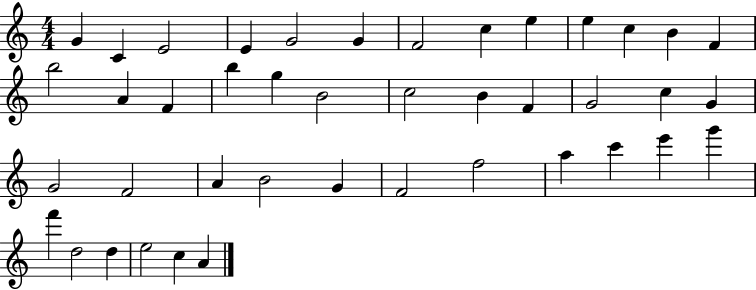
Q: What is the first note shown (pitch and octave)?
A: G4